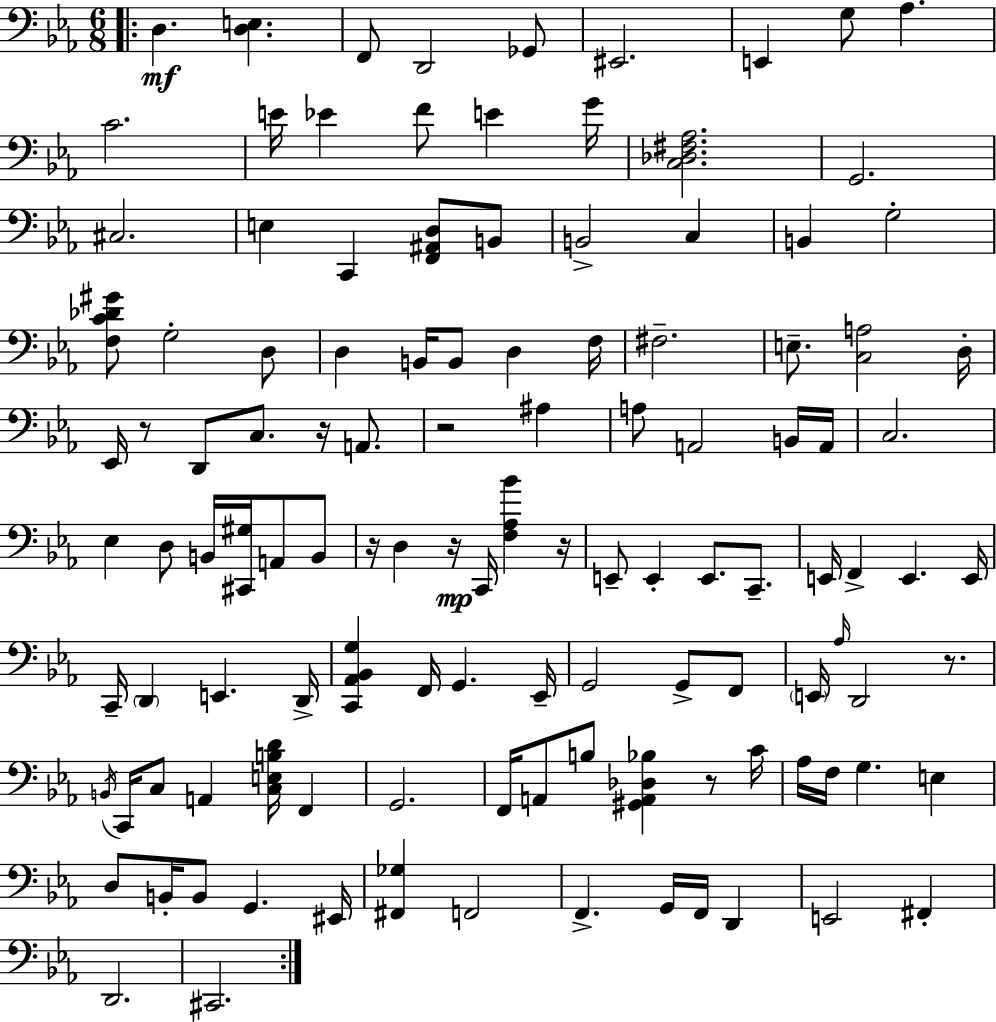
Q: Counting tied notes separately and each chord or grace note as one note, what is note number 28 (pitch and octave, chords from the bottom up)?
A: G3